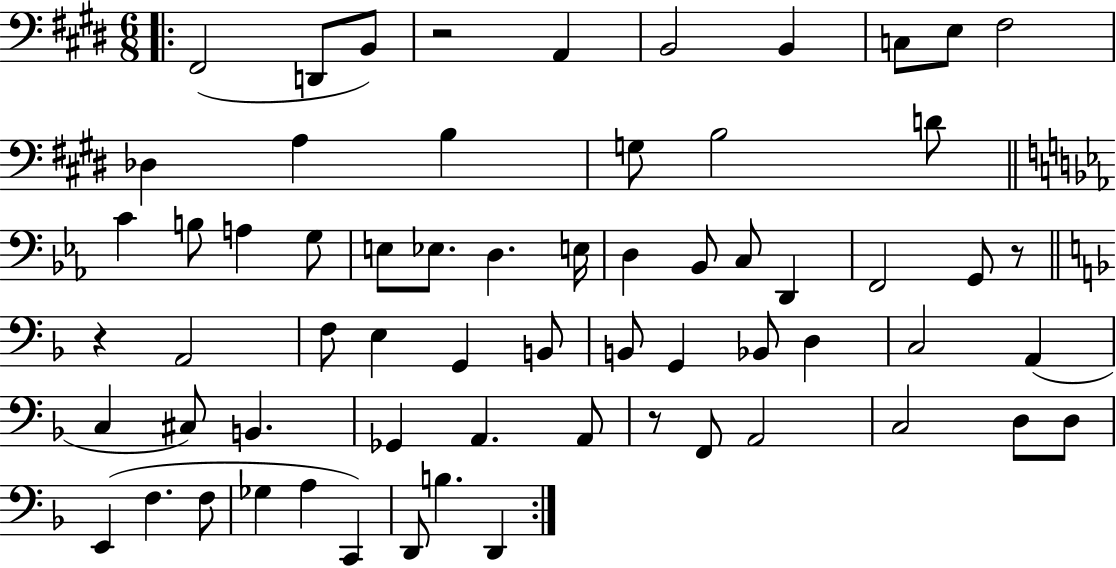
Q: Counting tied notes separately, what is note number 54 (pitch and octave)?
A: F3